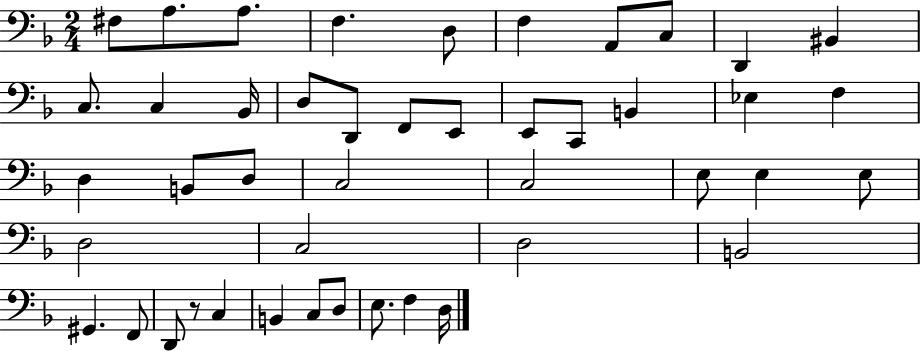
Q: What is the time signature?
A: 2/4